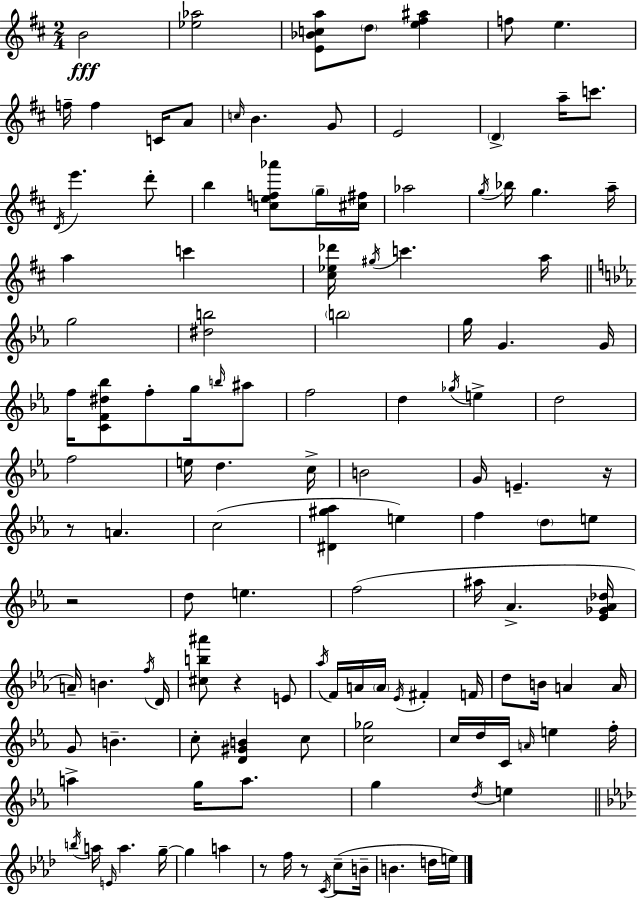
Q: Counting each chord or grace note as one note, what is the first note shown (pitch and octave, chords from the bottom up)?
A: B4